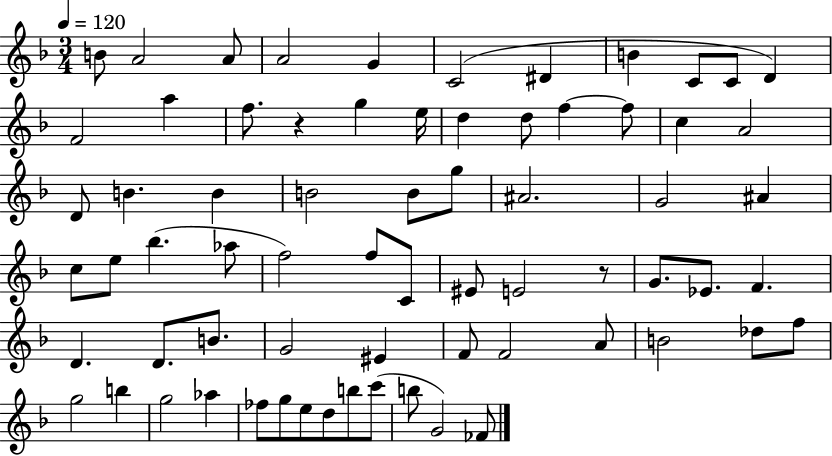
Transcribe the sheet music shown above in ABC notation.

X:1
T:
M:3/4
L:1/8
Q:1/4=120
K:F
=B A4 A | A4 G2 | (C4 ^D2 | =B2 C C D2) |
F4 a2 | f3/2 z2 g2 e/2 | d2 d f2- f | c2 A4 |
D =B3 =B2 | =B4 =B g | ^A6 | G4 ^A2 |
c e (b3 _a | f4) f C | ^E =E4 z | G3/2 _E3/2 F3 |
D3 D3/2 =B3/2 | G4 ^E2 | F F4 A | =B4 _d f |
g4 =b2 | g4 _a2 | _f g e d =b (c' | =b G4) _F |]